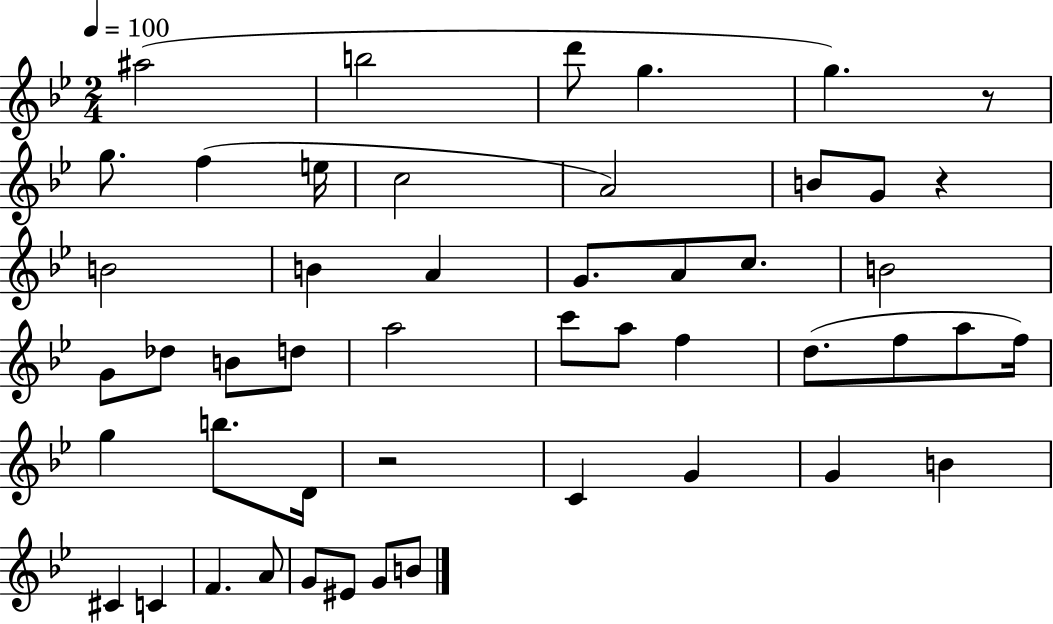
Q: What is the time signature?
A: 2/4